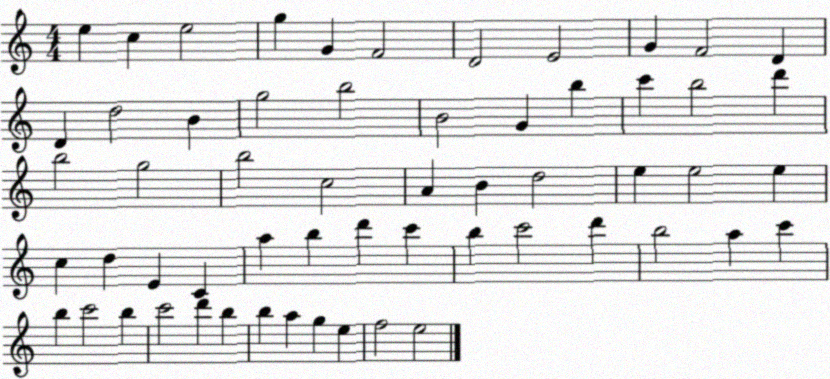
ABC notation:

X:1
T:
M:4/4
L:1/8
K:C
e2 c2 e4 | g2 G2 F4 | D4 E4 | G2 F4 D2 |
D2 d4 B2 | g4 b4 | B4 G2 b2 | c'2 b4 d'2 |
b4 g4 | b4 c4 | A2 B2 d4 | e2 e4 e2 |
c2 d2 E2 C2 | a2 b2 d'2 c'2 | b2 c'4 d'2 | b4 a2 c'2 |
b2 c'4 b2 | c'4 d'2 b2 | b2 a2 g2 e2 | f4 e4 |]